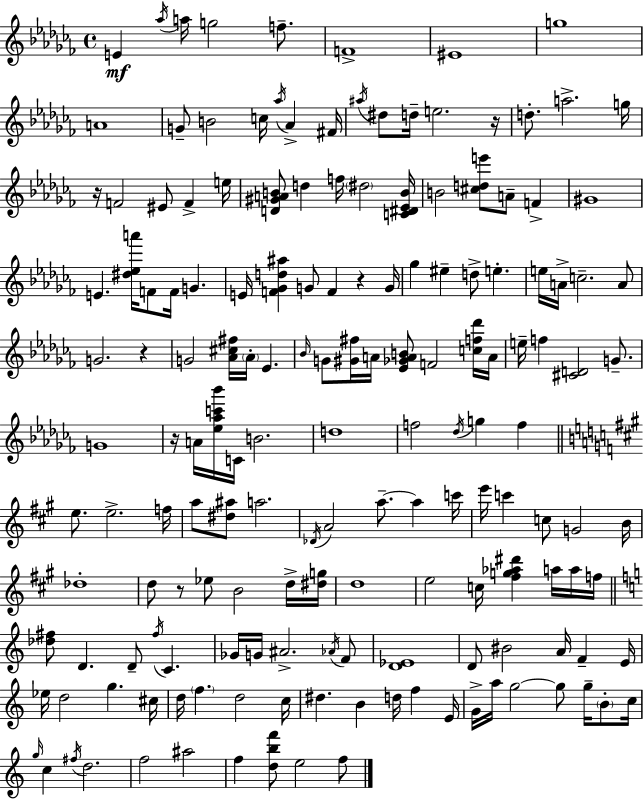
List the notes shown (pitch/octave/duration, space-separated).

E4/q {Ab5/s} A5/s G5/h F5/e. F4/w E#4/w G5/w A4/w G4/e B4/h C5/s {Ab5/s} Ab4/q F#4/s {A#5/s} D#5/e D5/s E5/h. R/s D5/e. A5/h. G5/s R/s F4/h E#4/e F4/q E5/s [D4,G#4,A4,B4]/e D5/q F5/s D#5/h [C4,D#4,Eb4,B4]/s B4/h [C#5,D5,E6]/e A4/e F4/q G#4/w E4/q. [D#5,Eb5,A6]/s F4/e F4/s G4/q. E4/s [F4,Gb4,D5,A#5]/q G4/e F4/q R/q G4/s Gb5/q E#5/q D5/e E5/q. E5/s A4/s C5/h. A4/e G4/h. R/q G4/h [Ab4,C#5,F#5]/s Ab4/s Eb4/q. {Bb4/s} G4/e [G#4,F#5]/s A4/s [Eb4,Gb4,A4,B4]/e F4/h [C5,F5,Db6]/s A4/s E5/s F5/q [C#4,D4]/h G4/e. G4/w R/s A4/s [Eb5,Ab5,C6,Bb6]/s C4/s B4/h. D5/w F5/h {Db5/s} G5/q F5/q E5/e. E5/h. F5/s A5/e [D#5,A#5]/e A5/h. {Db4/s} A4/h A5/e. A5/q C6/s E6/s C6/q C5/e G4/h B4/s Db5/w D5/e R/e Eb5/e B4/h D5/s [D#5,G5]/s D5/w E5/h C5/s [F#5,G5,Ab5,D#6]/q A5/s A5/s F5/s [Db5,F#5]/e D4/q. D4/e {F#5/s} C4/q. Gb4/s G4/s A#4/h. {Ab4/s} F4/e [D4,Eb4]/w D4/e B#4/h A4/s F4/q E4/s Eb5/s D5/h G5/q. C#5/s D5/s F5/q. D5/h C5/s D#5/q. B4/q D5/s F5/q E4/s G4/s A5/s G5/h G5/e G5/s B4/e C5/s {G5/s} C5/q {F#5/s} D5/h. F5/h A#5/h F5/q [D5,B5,F6]/e E5/h F5/e